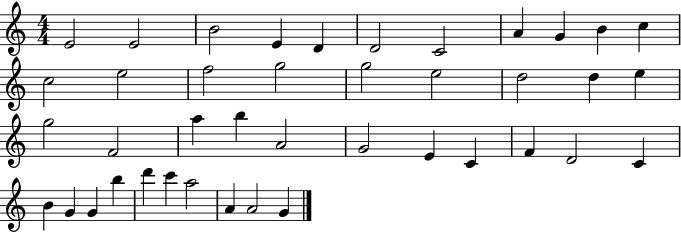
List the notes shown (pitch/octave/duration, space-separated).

E4/h E4/h B4/h E4/q D4/q D4/h C4/h A4/q G4/q B4/q C5/q C5/h E5/h F5/h G5/h G5/h E5/h D5/h D5/q E5/q G5/h F4/h A5/q B5/q A4/h G4/h E4/q C4/q F4/q D4/h C4/q B4/q G4/q G4/q B5/q D6/q C6/q A5/h A4/q A4/h G4/q